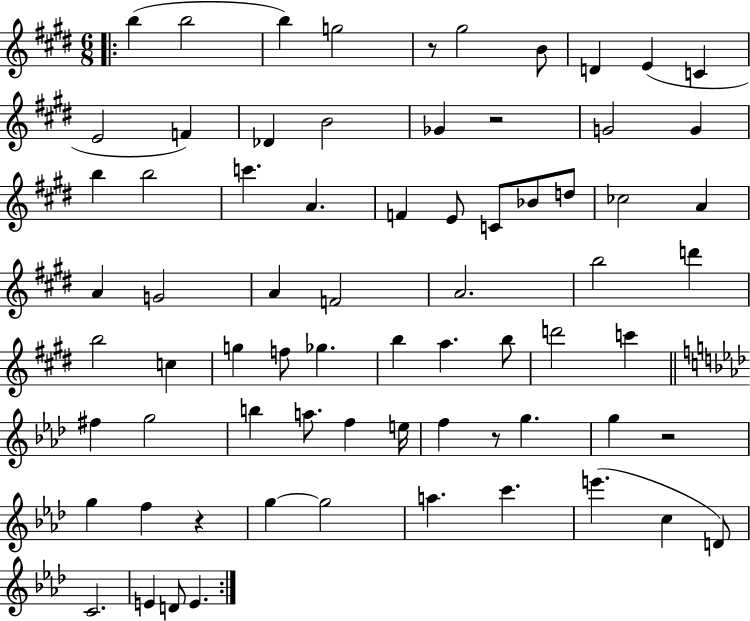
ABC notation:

X:1
T:
M:6/8
L:1/8
K:E
|: (b2 b4 | b2) =g4 | z g4 B | =D2 (E2 =C2 |
E4 =F2) | _D2 B4 | _G2 z4 | =G4 =G2 |
b2 b4 | =c'3 A3 | =F2 E =C _B =d | _c4 A2 |
A2 =G4 | A2 =F4 | A6 | b4 =d'2 |
b4 =c2 | =g2 =f _g3 | b2 a3 b | =d'4 =c'2 ||
K:Fm
^f2 g4 | =b2 =a3/2 f2 =e/2 | f2 z g3 | g2 z4 |
g2 f2 z2 | g2- g4 | =a3 c'3 | (=e'3 c2 =D) |
C6 | =E2 =D =E3 :|